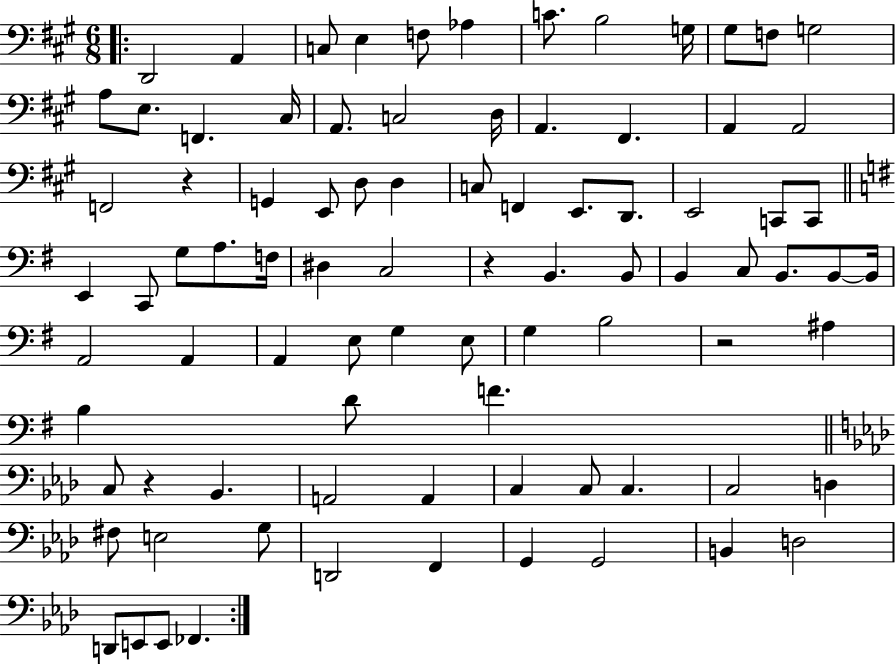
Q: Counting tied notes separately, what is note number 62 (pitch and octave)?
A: C3